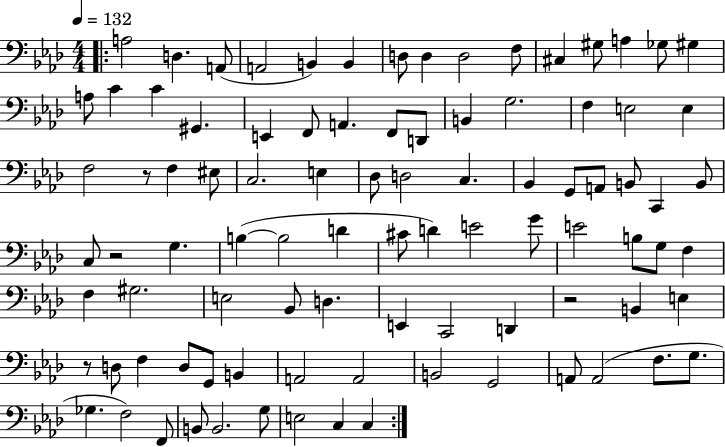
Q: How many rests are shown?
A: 4